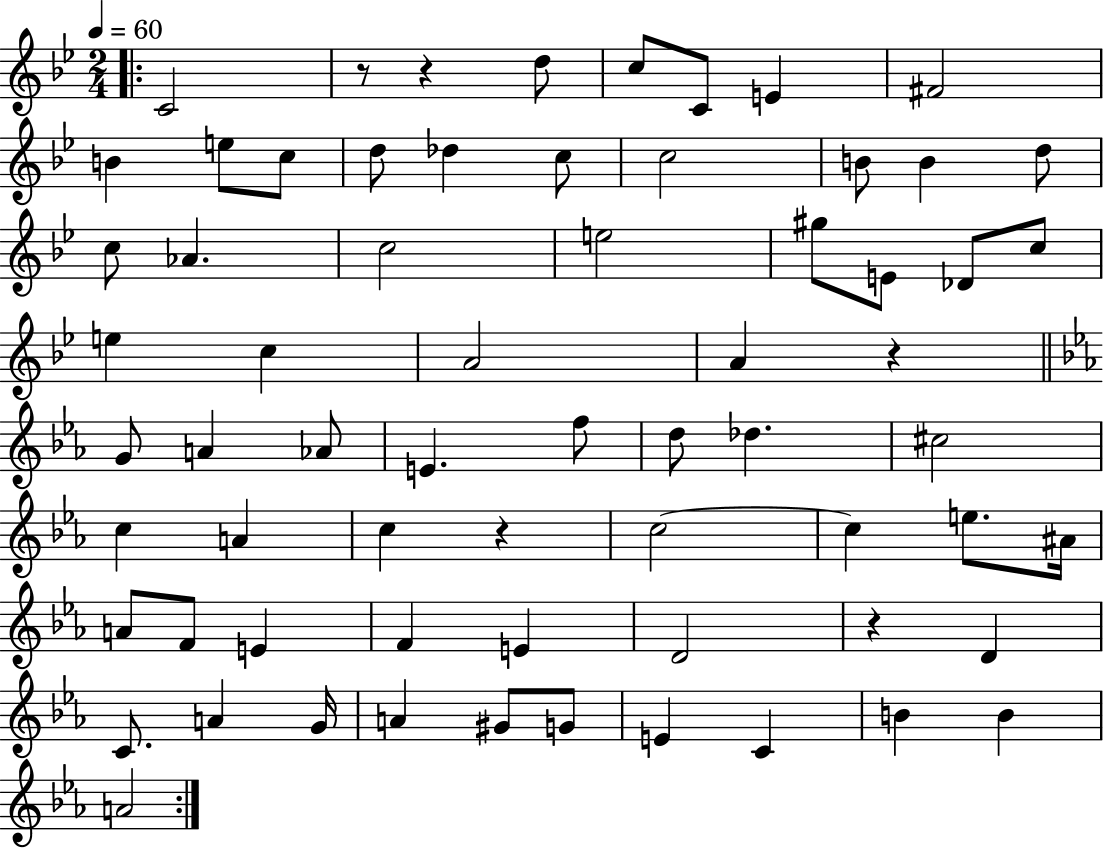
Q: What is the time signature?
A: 2/4